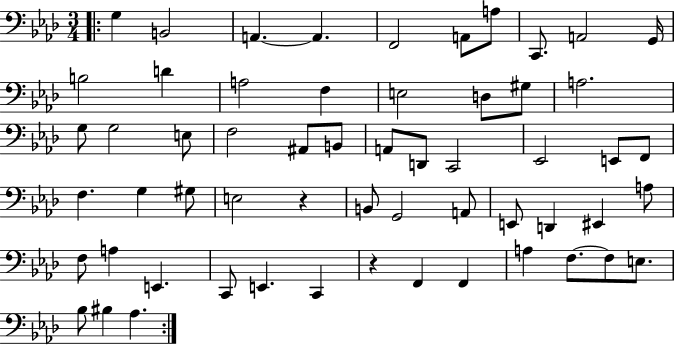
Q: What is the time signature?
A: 3/4